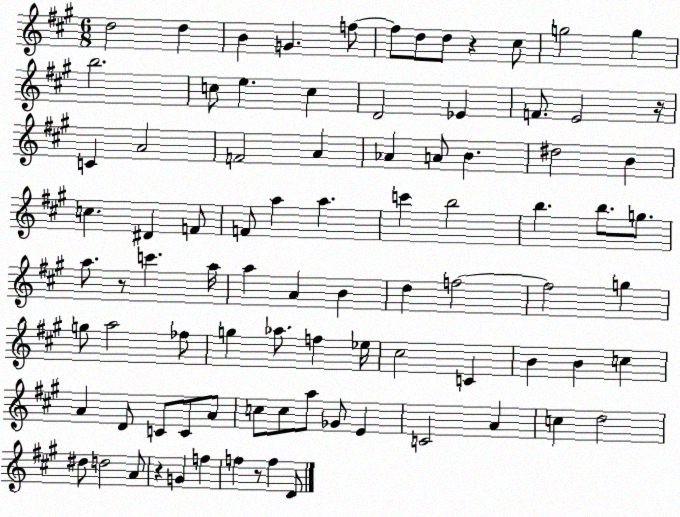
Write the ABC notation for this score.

X:1
T:
M:6/8
L:1/8
K:A
d4 d2 | B2 =G3 =f- | =f d d z2 c | =g4 =g2 |
b6 | =c e3 =c2 | D4 _E2 | =F3/2 E4 z/2 |
=C2 A4 | =F4 A2 | _A2 =A B3 | ^d4 B2 |
=c3 ^D2 =F | =F a2 a3 | =c'2 b4 | b3 b3/2 =g3/2 |
a3/2 z =c'3 a/2 | a2 A2 B2 | d2 =f4- | =f4 =g2 |
=g a4 _f | =g2 _a3/2 =f2 _e/2 | c4 =C2 | B2 B2 =c2 |
A2 D =C =C A | =c =c a _G E2 | =C4 A2 | =c2 d4 |
^d =d4 A | z2 =G2 =f2 | =f2 z =f2 D |]